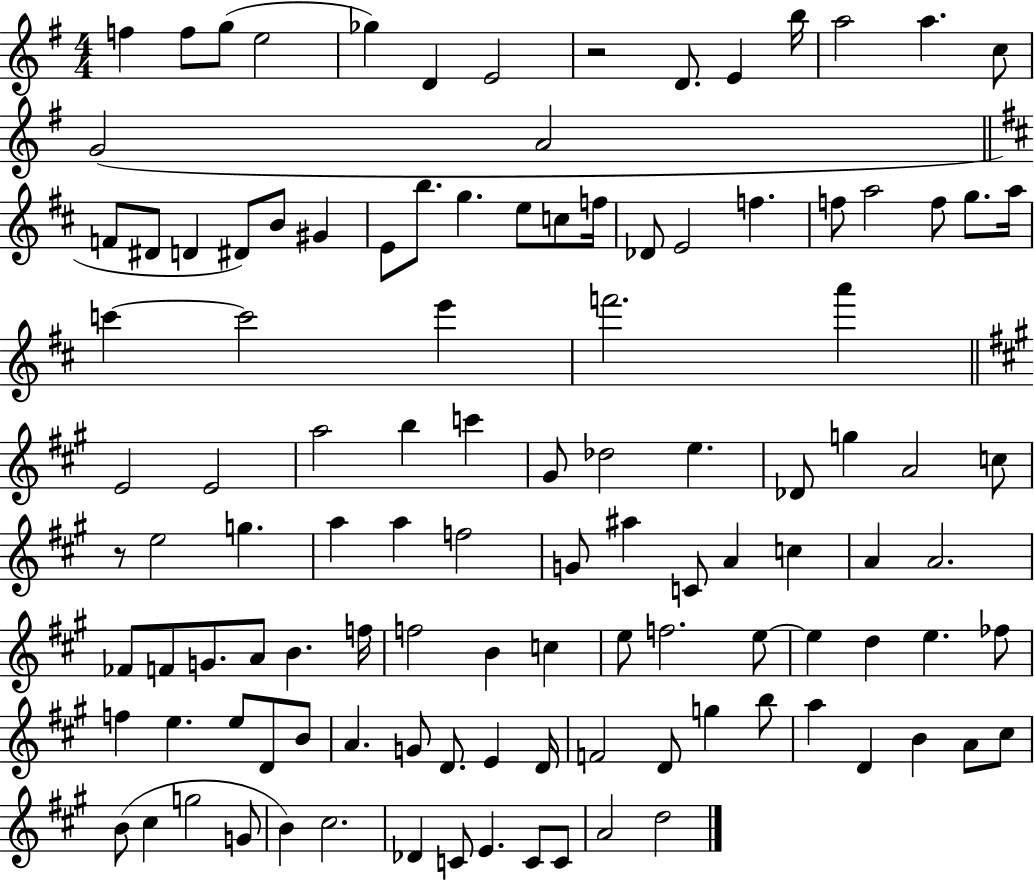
{
  \clef treble
  \numericTimeSignature
  \time 4/4
  \key g \major
  f''4 f''8 g''8( e''2 | ges''4) d'4 e'2 | r2 d'8. e'4 b''16 | a''2 a''4. c''8 | \break g'2( a'2 | \bar "||" \break \key d \major f'8 dis'8 d'4 dis'8) b'8 gis'4 | e'8 b''8. g''4. e''8 c''8 f''16 | des'8 e'2 f''4. | f''8 a''2 f''8 g''8. a''16 | \break c'''4~ c'''2 e'''4 | f'''2. a'''4 | \bar "||" \break \key a \major e'2 e'2 | a''2 b''4 c'''4 | gis'8 des''2 e''4. | des'8 g''4 a'2 c''8 | \break r8 e''2 g''4. | a''4 a''4 f''2 | g'8 ais''4 c'8 a'4 c''4 | a'4 a'2. | \break fes'8 f'8 g'8. a'8 b'4. f''16 | f''2 b'4 c''4 | e''8 f''2. e''8~ | e''4 d''4 e''4. fes''8 | \break f''4 e''4. e''8 d'8 b'8 | a'4. g'8 d'8. e'4 d'16 | f'2 d'8 g''4 b''8 | a''4 d'4 b'4 a'8 cis''8 | \break b'8( cis''4 g''2 g'8 | b'4) cis''2. | des'4 c'8 e'4. c'8 c'8 | a'2 d''2 | \break \bar "|."
}